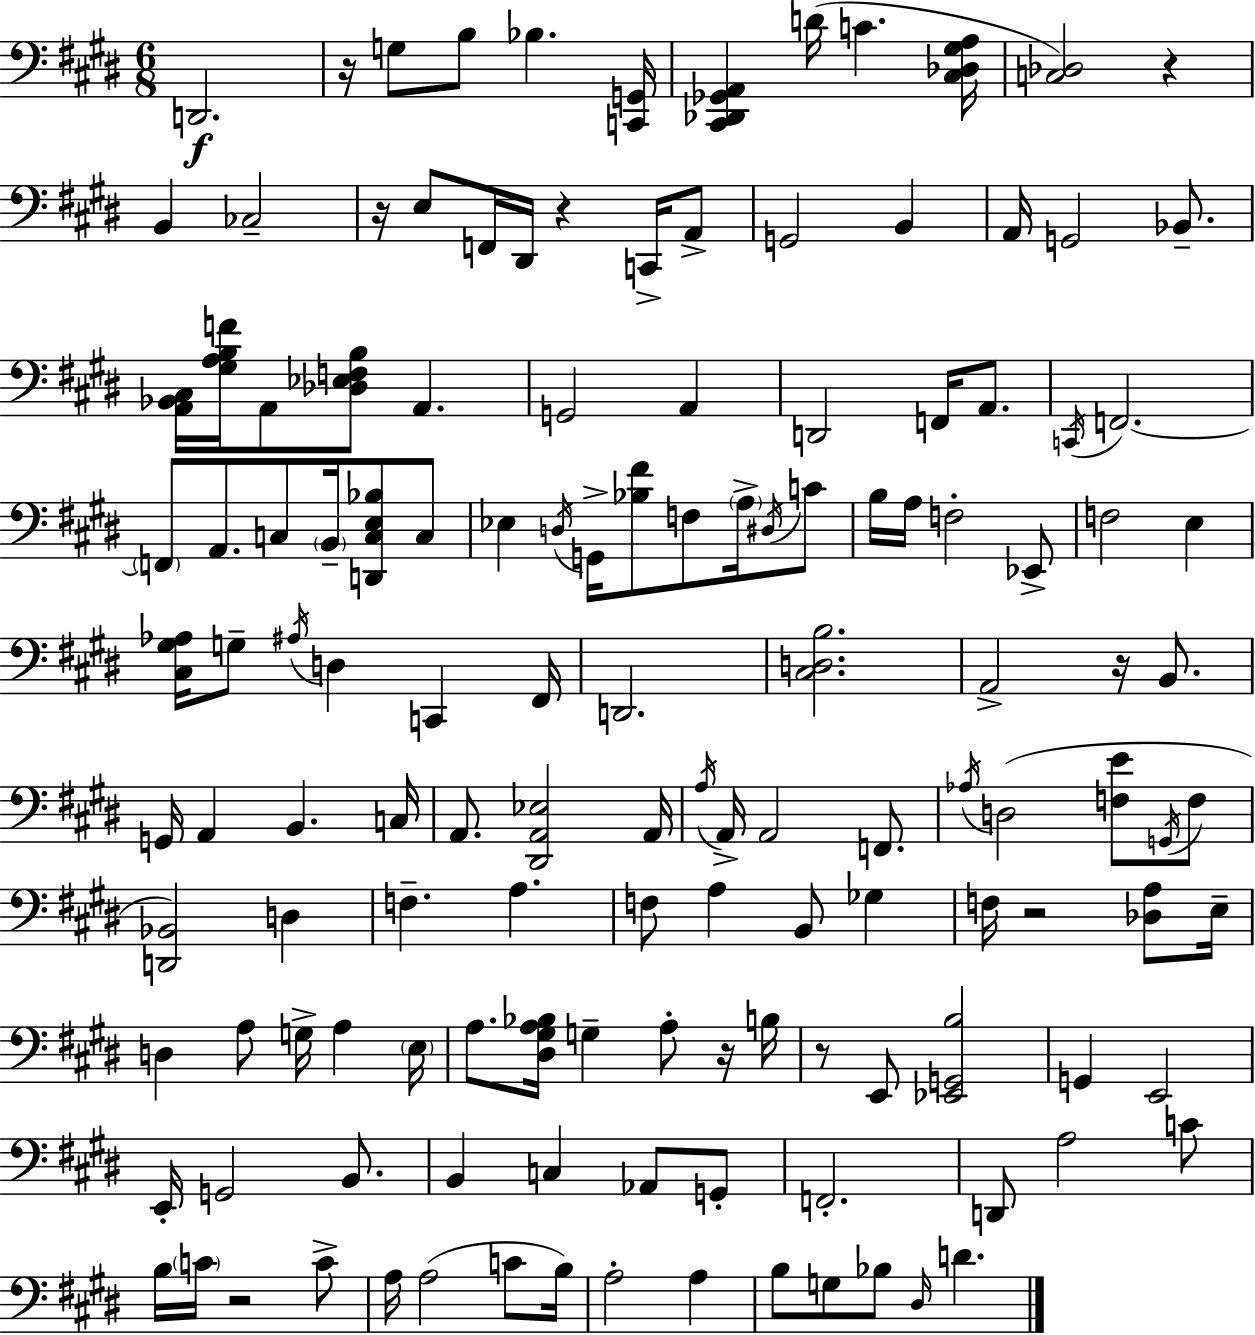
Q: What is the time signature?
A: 6/8